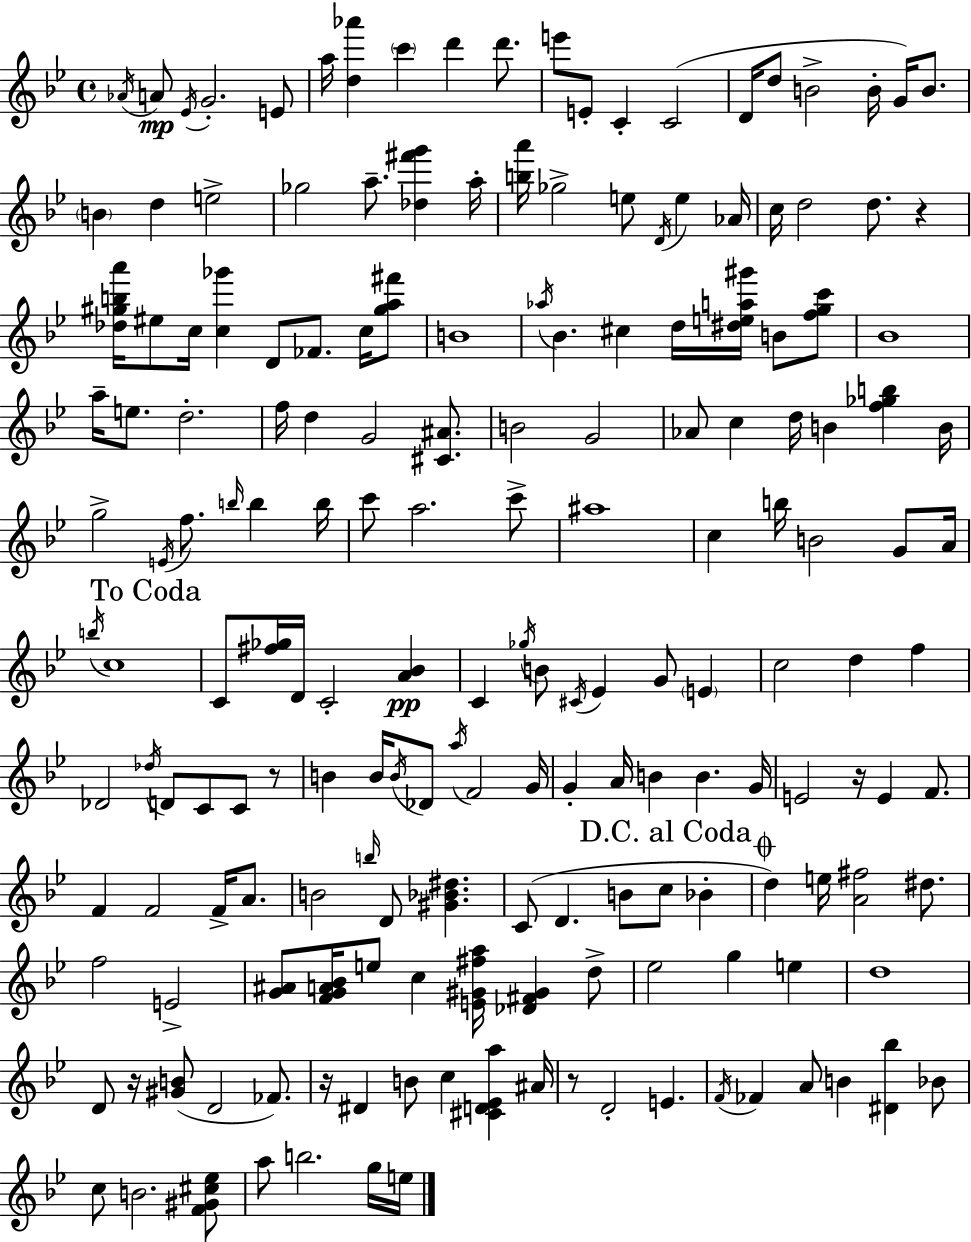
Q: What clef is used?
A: treble